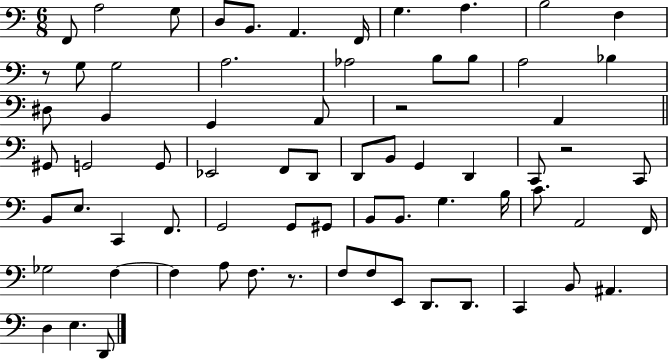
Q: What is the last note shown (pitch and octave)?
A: D2